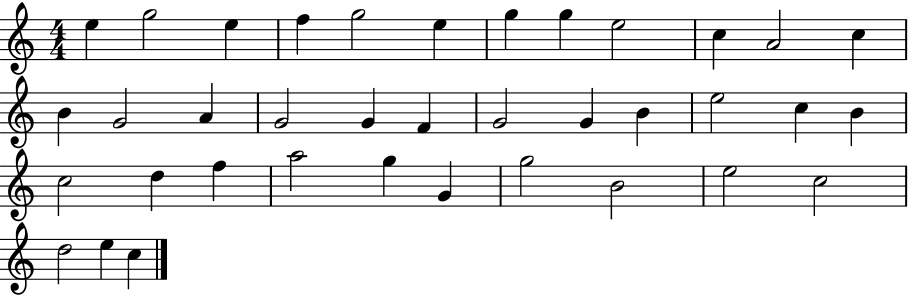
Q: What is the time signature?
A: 4/4